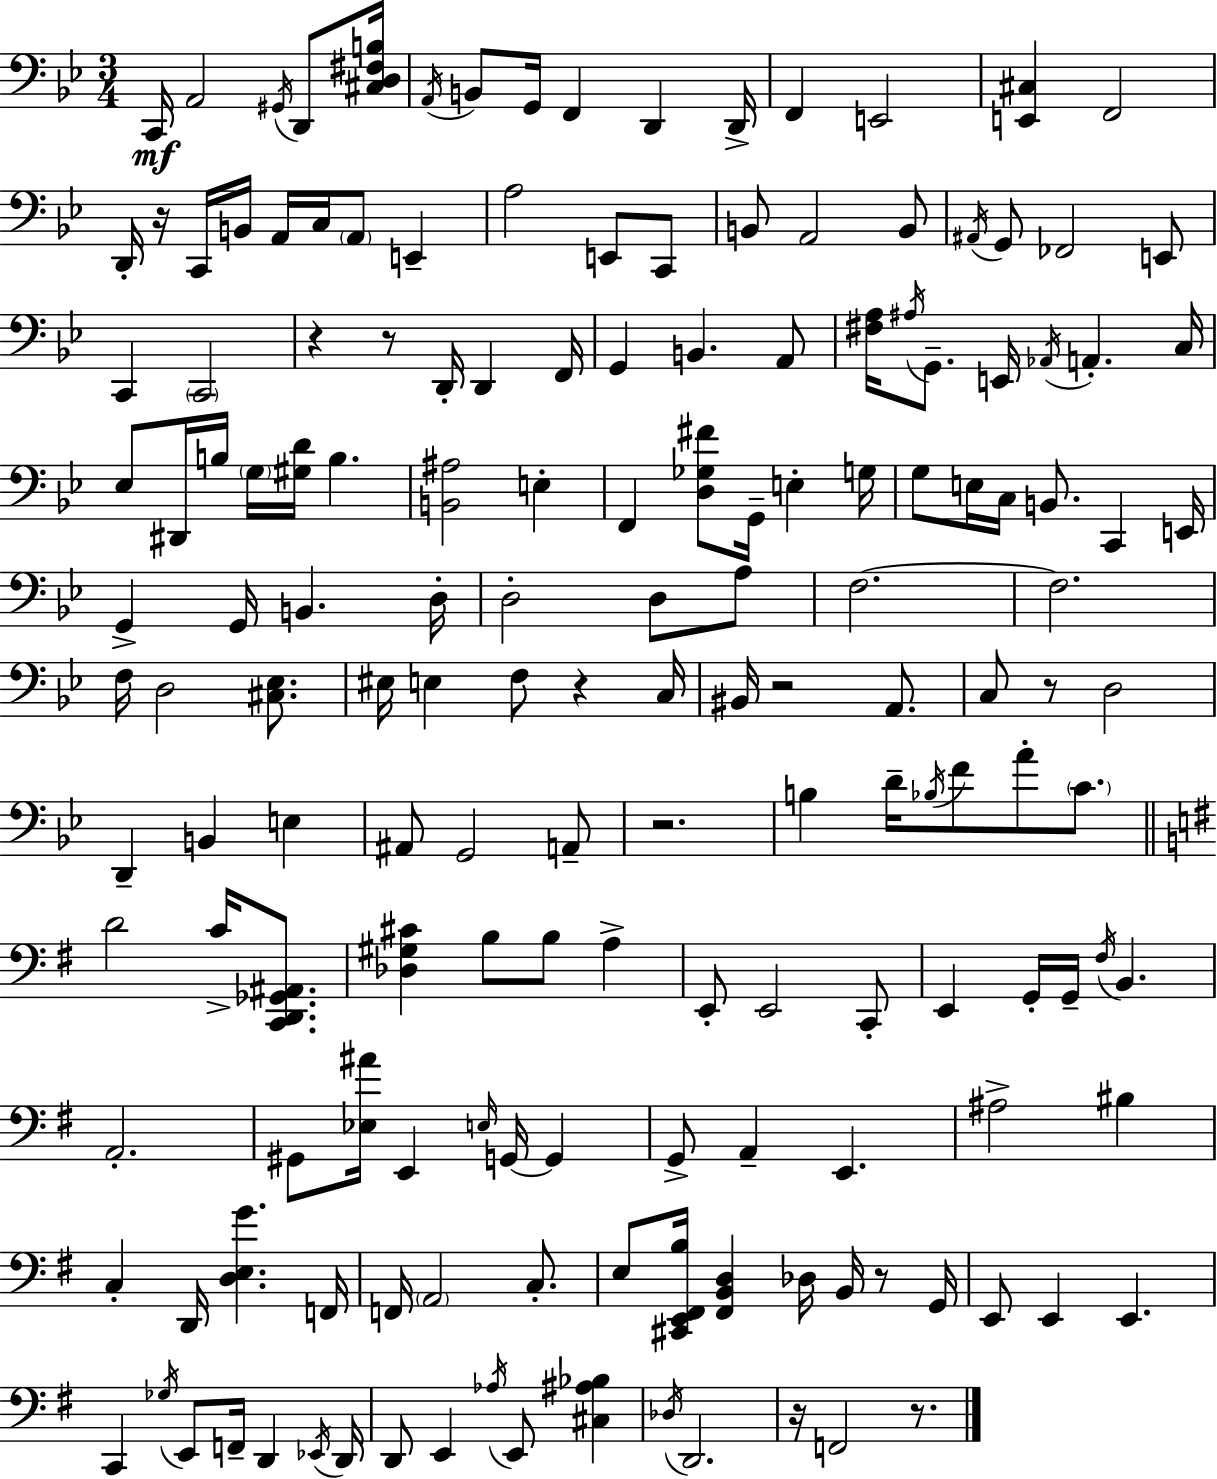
{
  \clef bass
  \numericTimeSignature
  \time 3/4
  \key bes \major
  c,16\mf a,2 \acciaccatura { gis,16 } d,8 <cis d fis b>16 | \acciaccatura { a,16 } b,8 g,16 f,4 d,4 d,16-> | f,4 e,2 | <e, cis>4 f,2 | \break d,16-. r16 c,16 b,16 a,16 c16 \parenthesize a,8 e,4-- | a2 e,8 c,8 | b,8 a,2 b,8 | \acciaccatura { ais,16 } g,8 fes,2 e,8 | \break c,4 \parenthesize c,2 | r4 r8 d,16-. d,4 f,16 | g,4 b,4. a,8 | <fis a>16 \acciaccatura { ais16 } g,8.-- e,16 \acciaccatura { aes,16 } a,4.-. c16 | \break ees8 dis,16 b16 \parenthesize g16 <gis d'>16 b4. | <b, ais>2 e4-. | f,4 <d ges fis'>8 g,16-- e4-. g16 | g8 e16 c16 b,8. c,4 e,16 | \break g,4-> g,16 b,4. d16-. | d2-. d8 a8 | f2.~ | f2. | \break f16 d2 <cis ees>8. | eis16 e4 f8 r4 c16 | bis,16 r2 a,8. | c8 r8 d2 | \break d,4-- b,4 e4 | ais,8 g,2 a,8-- | r2. | b4 d'16-- \acciaccatura { bes16 } f'8 a'8-. \parenthesize c'8. | \break \bar "||" \break \key g \major d'2 c'16-> <c, d, ges, ais,>8. | <des gis cis'>4 b8 b8 a4-> | e,8-. e,2 c,8-. | e,4 g,16-. g,16-- \acciaccatura { fis16 } b,4. | \break a,2.-. | gis,8 <ees ais'>16 e,4 \grace { e16 } g,16~ g,4 | g,8-> a,4-- e,4. | ais2-> bis4 | \break c4-. d,16 <d e g'>4. f,16 | f,16 \parenthesize a,2 c8.-. | e8 <cis, e, fis, b>16 <fis, b, d>4 des16 b,16 r8 g,16 | e,8 e,4 e,4. | \break c,4 \acciaccatura { ges16 } e,8 f,16-- d,4 \acciaccatura { ees,16 } d,16 | d,8 e,4 \acciaccatura { aes16 } e,8 <cis ais bes>4 | \acciaccatura { des16 } d,2. | r16 f,2 r8. | \break \bar "|."
}